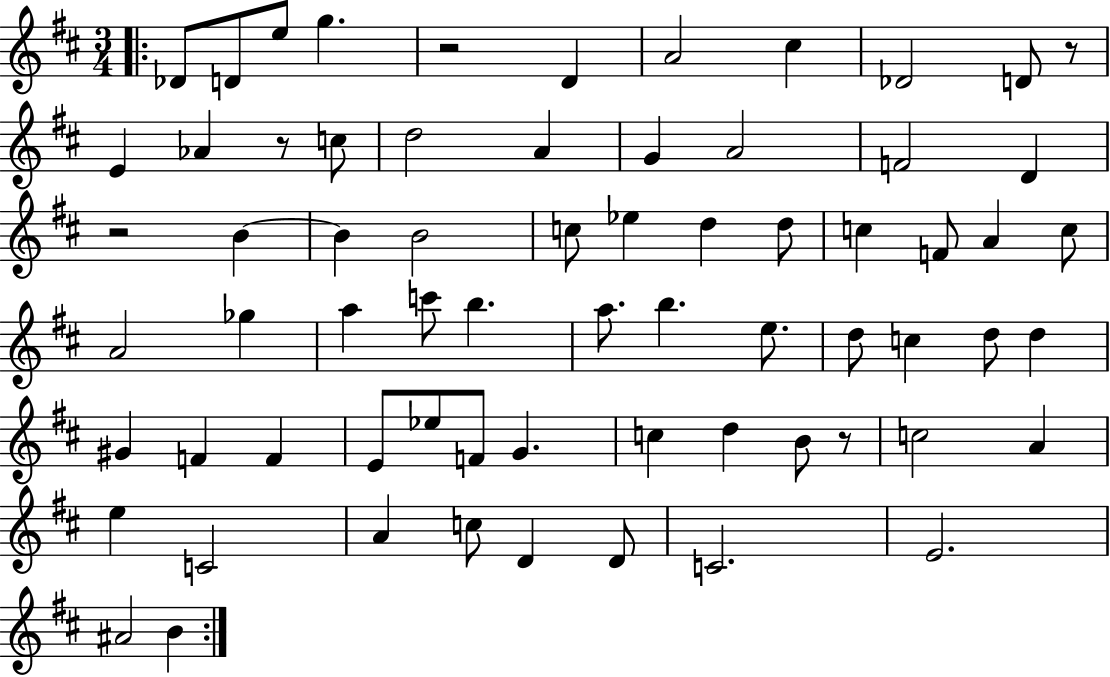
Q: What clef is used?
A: treble